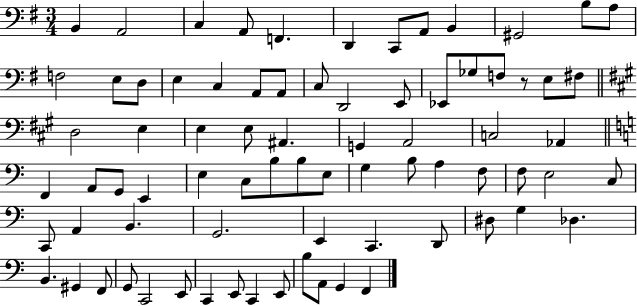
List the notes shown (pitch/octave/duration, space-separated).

B2/q A2/h C3/q A2/e F2/q. D2/q C2/e A2/e B2/q G#2/h B3/e A3/e F3/h E3/e D3/e E3/q C3/q A2/e A2/e C3/e D2/h E2/e Eb2/e Gb3/e F3/e R/e E3/e F#3/e D3/h E3/q E3/q E3/e A#2/q. G2/q A2/h C3/h Ab2/q F2/q A2/e G2/e E2/q E3/q C3/e B3/e B3/e E3/e G3/q B3/e A3/q F3/e F3/e E3/h C3/e C2/e A2/q B2/q. G2/h. E2/q C2/q. D2/e D#3/e G3/q Db3/q. B2/q. G#2/q F2/e G2/e C2/h E2/e C2/q E2/e C2/q E2/e B3/e A2/e G2/q F2/q